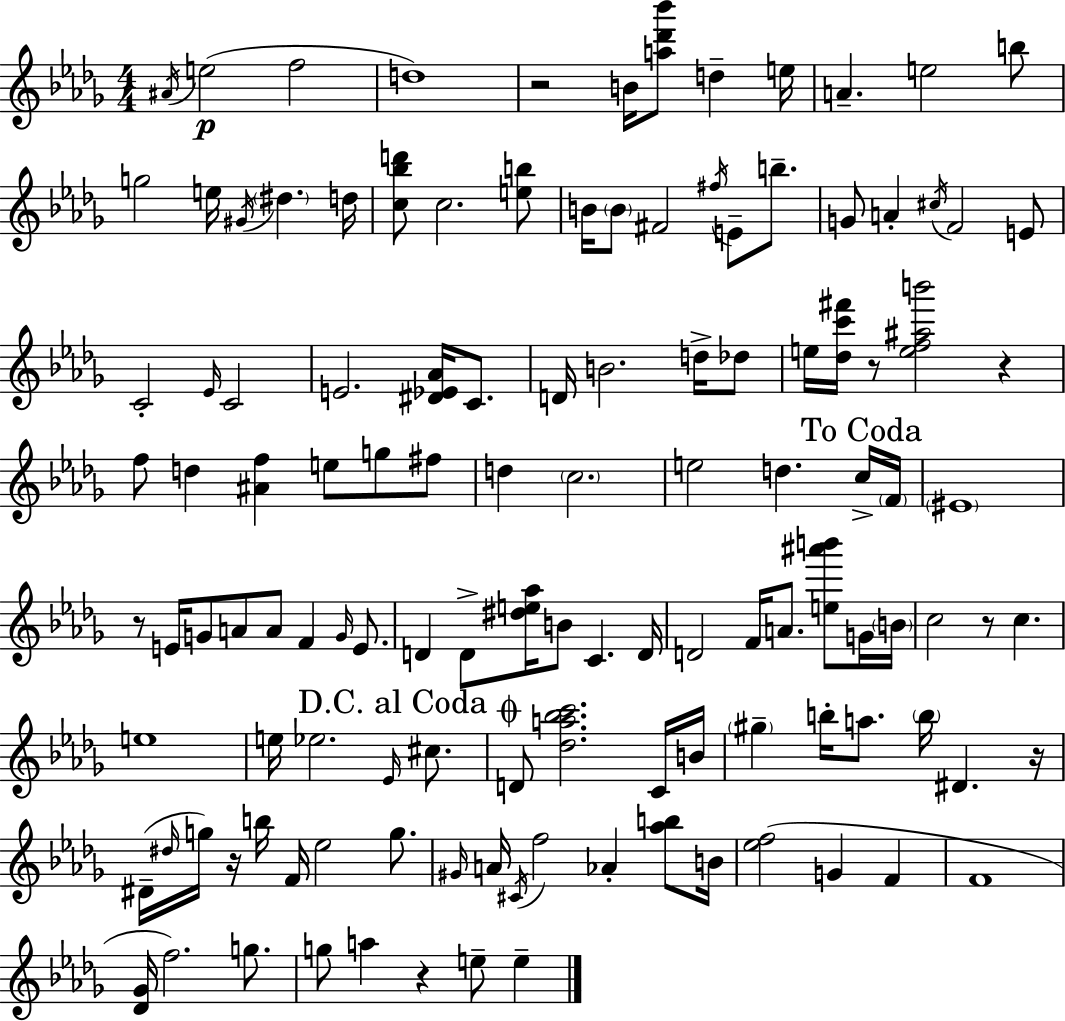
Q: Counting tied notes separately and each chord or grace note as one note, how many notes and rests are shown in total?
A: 124